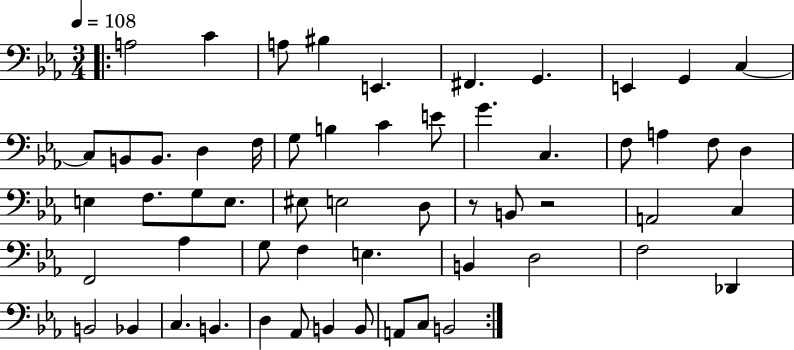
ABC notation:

X:1
T:
M:3/4
L:1/8
Q:1/4=108
K:Eb clef=bass
|: =A,4 C2 | =A, ^B,2 =E,,3 | ^F,,3 G,,3 | =E,,2 G,,2 C,2- |
C, =B,, =B,,3/2 D,2 F,/2 | G, =B,2 C2 =E | G3 C,3 | F, =A,2 F, D,2 |
=E,2 F,3/2 G, =E,3/2 | ^E, =E,4 D, | z =B,, z4 | =A,,4 C,2 |
F,,4 A,2 | G, F,2 =E,3 | =B,,2 D,4 | F,4 _D,,2 |
=B,,4 _B,,2 | C,3 =B,,3 | D,2 A,, =B,,2 =B,, | =A,, C, =B,,4 :|